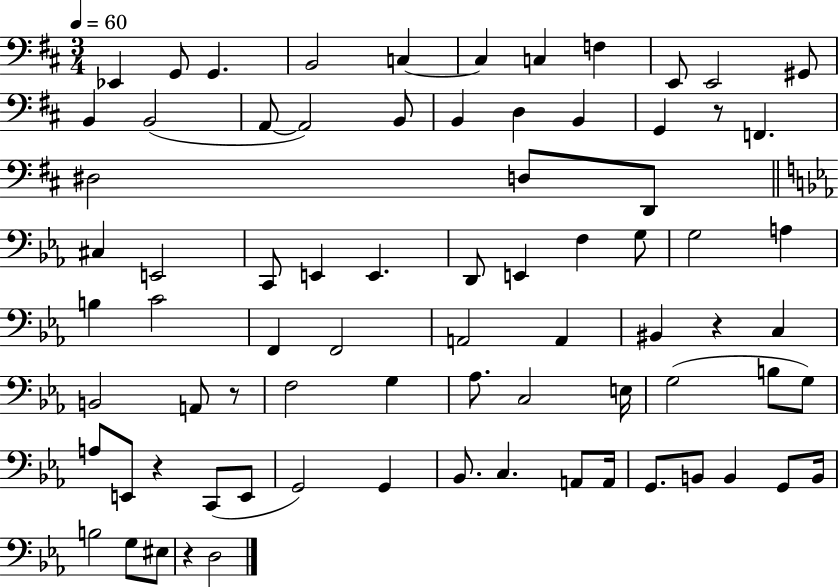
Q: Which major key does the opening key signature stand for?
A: D major